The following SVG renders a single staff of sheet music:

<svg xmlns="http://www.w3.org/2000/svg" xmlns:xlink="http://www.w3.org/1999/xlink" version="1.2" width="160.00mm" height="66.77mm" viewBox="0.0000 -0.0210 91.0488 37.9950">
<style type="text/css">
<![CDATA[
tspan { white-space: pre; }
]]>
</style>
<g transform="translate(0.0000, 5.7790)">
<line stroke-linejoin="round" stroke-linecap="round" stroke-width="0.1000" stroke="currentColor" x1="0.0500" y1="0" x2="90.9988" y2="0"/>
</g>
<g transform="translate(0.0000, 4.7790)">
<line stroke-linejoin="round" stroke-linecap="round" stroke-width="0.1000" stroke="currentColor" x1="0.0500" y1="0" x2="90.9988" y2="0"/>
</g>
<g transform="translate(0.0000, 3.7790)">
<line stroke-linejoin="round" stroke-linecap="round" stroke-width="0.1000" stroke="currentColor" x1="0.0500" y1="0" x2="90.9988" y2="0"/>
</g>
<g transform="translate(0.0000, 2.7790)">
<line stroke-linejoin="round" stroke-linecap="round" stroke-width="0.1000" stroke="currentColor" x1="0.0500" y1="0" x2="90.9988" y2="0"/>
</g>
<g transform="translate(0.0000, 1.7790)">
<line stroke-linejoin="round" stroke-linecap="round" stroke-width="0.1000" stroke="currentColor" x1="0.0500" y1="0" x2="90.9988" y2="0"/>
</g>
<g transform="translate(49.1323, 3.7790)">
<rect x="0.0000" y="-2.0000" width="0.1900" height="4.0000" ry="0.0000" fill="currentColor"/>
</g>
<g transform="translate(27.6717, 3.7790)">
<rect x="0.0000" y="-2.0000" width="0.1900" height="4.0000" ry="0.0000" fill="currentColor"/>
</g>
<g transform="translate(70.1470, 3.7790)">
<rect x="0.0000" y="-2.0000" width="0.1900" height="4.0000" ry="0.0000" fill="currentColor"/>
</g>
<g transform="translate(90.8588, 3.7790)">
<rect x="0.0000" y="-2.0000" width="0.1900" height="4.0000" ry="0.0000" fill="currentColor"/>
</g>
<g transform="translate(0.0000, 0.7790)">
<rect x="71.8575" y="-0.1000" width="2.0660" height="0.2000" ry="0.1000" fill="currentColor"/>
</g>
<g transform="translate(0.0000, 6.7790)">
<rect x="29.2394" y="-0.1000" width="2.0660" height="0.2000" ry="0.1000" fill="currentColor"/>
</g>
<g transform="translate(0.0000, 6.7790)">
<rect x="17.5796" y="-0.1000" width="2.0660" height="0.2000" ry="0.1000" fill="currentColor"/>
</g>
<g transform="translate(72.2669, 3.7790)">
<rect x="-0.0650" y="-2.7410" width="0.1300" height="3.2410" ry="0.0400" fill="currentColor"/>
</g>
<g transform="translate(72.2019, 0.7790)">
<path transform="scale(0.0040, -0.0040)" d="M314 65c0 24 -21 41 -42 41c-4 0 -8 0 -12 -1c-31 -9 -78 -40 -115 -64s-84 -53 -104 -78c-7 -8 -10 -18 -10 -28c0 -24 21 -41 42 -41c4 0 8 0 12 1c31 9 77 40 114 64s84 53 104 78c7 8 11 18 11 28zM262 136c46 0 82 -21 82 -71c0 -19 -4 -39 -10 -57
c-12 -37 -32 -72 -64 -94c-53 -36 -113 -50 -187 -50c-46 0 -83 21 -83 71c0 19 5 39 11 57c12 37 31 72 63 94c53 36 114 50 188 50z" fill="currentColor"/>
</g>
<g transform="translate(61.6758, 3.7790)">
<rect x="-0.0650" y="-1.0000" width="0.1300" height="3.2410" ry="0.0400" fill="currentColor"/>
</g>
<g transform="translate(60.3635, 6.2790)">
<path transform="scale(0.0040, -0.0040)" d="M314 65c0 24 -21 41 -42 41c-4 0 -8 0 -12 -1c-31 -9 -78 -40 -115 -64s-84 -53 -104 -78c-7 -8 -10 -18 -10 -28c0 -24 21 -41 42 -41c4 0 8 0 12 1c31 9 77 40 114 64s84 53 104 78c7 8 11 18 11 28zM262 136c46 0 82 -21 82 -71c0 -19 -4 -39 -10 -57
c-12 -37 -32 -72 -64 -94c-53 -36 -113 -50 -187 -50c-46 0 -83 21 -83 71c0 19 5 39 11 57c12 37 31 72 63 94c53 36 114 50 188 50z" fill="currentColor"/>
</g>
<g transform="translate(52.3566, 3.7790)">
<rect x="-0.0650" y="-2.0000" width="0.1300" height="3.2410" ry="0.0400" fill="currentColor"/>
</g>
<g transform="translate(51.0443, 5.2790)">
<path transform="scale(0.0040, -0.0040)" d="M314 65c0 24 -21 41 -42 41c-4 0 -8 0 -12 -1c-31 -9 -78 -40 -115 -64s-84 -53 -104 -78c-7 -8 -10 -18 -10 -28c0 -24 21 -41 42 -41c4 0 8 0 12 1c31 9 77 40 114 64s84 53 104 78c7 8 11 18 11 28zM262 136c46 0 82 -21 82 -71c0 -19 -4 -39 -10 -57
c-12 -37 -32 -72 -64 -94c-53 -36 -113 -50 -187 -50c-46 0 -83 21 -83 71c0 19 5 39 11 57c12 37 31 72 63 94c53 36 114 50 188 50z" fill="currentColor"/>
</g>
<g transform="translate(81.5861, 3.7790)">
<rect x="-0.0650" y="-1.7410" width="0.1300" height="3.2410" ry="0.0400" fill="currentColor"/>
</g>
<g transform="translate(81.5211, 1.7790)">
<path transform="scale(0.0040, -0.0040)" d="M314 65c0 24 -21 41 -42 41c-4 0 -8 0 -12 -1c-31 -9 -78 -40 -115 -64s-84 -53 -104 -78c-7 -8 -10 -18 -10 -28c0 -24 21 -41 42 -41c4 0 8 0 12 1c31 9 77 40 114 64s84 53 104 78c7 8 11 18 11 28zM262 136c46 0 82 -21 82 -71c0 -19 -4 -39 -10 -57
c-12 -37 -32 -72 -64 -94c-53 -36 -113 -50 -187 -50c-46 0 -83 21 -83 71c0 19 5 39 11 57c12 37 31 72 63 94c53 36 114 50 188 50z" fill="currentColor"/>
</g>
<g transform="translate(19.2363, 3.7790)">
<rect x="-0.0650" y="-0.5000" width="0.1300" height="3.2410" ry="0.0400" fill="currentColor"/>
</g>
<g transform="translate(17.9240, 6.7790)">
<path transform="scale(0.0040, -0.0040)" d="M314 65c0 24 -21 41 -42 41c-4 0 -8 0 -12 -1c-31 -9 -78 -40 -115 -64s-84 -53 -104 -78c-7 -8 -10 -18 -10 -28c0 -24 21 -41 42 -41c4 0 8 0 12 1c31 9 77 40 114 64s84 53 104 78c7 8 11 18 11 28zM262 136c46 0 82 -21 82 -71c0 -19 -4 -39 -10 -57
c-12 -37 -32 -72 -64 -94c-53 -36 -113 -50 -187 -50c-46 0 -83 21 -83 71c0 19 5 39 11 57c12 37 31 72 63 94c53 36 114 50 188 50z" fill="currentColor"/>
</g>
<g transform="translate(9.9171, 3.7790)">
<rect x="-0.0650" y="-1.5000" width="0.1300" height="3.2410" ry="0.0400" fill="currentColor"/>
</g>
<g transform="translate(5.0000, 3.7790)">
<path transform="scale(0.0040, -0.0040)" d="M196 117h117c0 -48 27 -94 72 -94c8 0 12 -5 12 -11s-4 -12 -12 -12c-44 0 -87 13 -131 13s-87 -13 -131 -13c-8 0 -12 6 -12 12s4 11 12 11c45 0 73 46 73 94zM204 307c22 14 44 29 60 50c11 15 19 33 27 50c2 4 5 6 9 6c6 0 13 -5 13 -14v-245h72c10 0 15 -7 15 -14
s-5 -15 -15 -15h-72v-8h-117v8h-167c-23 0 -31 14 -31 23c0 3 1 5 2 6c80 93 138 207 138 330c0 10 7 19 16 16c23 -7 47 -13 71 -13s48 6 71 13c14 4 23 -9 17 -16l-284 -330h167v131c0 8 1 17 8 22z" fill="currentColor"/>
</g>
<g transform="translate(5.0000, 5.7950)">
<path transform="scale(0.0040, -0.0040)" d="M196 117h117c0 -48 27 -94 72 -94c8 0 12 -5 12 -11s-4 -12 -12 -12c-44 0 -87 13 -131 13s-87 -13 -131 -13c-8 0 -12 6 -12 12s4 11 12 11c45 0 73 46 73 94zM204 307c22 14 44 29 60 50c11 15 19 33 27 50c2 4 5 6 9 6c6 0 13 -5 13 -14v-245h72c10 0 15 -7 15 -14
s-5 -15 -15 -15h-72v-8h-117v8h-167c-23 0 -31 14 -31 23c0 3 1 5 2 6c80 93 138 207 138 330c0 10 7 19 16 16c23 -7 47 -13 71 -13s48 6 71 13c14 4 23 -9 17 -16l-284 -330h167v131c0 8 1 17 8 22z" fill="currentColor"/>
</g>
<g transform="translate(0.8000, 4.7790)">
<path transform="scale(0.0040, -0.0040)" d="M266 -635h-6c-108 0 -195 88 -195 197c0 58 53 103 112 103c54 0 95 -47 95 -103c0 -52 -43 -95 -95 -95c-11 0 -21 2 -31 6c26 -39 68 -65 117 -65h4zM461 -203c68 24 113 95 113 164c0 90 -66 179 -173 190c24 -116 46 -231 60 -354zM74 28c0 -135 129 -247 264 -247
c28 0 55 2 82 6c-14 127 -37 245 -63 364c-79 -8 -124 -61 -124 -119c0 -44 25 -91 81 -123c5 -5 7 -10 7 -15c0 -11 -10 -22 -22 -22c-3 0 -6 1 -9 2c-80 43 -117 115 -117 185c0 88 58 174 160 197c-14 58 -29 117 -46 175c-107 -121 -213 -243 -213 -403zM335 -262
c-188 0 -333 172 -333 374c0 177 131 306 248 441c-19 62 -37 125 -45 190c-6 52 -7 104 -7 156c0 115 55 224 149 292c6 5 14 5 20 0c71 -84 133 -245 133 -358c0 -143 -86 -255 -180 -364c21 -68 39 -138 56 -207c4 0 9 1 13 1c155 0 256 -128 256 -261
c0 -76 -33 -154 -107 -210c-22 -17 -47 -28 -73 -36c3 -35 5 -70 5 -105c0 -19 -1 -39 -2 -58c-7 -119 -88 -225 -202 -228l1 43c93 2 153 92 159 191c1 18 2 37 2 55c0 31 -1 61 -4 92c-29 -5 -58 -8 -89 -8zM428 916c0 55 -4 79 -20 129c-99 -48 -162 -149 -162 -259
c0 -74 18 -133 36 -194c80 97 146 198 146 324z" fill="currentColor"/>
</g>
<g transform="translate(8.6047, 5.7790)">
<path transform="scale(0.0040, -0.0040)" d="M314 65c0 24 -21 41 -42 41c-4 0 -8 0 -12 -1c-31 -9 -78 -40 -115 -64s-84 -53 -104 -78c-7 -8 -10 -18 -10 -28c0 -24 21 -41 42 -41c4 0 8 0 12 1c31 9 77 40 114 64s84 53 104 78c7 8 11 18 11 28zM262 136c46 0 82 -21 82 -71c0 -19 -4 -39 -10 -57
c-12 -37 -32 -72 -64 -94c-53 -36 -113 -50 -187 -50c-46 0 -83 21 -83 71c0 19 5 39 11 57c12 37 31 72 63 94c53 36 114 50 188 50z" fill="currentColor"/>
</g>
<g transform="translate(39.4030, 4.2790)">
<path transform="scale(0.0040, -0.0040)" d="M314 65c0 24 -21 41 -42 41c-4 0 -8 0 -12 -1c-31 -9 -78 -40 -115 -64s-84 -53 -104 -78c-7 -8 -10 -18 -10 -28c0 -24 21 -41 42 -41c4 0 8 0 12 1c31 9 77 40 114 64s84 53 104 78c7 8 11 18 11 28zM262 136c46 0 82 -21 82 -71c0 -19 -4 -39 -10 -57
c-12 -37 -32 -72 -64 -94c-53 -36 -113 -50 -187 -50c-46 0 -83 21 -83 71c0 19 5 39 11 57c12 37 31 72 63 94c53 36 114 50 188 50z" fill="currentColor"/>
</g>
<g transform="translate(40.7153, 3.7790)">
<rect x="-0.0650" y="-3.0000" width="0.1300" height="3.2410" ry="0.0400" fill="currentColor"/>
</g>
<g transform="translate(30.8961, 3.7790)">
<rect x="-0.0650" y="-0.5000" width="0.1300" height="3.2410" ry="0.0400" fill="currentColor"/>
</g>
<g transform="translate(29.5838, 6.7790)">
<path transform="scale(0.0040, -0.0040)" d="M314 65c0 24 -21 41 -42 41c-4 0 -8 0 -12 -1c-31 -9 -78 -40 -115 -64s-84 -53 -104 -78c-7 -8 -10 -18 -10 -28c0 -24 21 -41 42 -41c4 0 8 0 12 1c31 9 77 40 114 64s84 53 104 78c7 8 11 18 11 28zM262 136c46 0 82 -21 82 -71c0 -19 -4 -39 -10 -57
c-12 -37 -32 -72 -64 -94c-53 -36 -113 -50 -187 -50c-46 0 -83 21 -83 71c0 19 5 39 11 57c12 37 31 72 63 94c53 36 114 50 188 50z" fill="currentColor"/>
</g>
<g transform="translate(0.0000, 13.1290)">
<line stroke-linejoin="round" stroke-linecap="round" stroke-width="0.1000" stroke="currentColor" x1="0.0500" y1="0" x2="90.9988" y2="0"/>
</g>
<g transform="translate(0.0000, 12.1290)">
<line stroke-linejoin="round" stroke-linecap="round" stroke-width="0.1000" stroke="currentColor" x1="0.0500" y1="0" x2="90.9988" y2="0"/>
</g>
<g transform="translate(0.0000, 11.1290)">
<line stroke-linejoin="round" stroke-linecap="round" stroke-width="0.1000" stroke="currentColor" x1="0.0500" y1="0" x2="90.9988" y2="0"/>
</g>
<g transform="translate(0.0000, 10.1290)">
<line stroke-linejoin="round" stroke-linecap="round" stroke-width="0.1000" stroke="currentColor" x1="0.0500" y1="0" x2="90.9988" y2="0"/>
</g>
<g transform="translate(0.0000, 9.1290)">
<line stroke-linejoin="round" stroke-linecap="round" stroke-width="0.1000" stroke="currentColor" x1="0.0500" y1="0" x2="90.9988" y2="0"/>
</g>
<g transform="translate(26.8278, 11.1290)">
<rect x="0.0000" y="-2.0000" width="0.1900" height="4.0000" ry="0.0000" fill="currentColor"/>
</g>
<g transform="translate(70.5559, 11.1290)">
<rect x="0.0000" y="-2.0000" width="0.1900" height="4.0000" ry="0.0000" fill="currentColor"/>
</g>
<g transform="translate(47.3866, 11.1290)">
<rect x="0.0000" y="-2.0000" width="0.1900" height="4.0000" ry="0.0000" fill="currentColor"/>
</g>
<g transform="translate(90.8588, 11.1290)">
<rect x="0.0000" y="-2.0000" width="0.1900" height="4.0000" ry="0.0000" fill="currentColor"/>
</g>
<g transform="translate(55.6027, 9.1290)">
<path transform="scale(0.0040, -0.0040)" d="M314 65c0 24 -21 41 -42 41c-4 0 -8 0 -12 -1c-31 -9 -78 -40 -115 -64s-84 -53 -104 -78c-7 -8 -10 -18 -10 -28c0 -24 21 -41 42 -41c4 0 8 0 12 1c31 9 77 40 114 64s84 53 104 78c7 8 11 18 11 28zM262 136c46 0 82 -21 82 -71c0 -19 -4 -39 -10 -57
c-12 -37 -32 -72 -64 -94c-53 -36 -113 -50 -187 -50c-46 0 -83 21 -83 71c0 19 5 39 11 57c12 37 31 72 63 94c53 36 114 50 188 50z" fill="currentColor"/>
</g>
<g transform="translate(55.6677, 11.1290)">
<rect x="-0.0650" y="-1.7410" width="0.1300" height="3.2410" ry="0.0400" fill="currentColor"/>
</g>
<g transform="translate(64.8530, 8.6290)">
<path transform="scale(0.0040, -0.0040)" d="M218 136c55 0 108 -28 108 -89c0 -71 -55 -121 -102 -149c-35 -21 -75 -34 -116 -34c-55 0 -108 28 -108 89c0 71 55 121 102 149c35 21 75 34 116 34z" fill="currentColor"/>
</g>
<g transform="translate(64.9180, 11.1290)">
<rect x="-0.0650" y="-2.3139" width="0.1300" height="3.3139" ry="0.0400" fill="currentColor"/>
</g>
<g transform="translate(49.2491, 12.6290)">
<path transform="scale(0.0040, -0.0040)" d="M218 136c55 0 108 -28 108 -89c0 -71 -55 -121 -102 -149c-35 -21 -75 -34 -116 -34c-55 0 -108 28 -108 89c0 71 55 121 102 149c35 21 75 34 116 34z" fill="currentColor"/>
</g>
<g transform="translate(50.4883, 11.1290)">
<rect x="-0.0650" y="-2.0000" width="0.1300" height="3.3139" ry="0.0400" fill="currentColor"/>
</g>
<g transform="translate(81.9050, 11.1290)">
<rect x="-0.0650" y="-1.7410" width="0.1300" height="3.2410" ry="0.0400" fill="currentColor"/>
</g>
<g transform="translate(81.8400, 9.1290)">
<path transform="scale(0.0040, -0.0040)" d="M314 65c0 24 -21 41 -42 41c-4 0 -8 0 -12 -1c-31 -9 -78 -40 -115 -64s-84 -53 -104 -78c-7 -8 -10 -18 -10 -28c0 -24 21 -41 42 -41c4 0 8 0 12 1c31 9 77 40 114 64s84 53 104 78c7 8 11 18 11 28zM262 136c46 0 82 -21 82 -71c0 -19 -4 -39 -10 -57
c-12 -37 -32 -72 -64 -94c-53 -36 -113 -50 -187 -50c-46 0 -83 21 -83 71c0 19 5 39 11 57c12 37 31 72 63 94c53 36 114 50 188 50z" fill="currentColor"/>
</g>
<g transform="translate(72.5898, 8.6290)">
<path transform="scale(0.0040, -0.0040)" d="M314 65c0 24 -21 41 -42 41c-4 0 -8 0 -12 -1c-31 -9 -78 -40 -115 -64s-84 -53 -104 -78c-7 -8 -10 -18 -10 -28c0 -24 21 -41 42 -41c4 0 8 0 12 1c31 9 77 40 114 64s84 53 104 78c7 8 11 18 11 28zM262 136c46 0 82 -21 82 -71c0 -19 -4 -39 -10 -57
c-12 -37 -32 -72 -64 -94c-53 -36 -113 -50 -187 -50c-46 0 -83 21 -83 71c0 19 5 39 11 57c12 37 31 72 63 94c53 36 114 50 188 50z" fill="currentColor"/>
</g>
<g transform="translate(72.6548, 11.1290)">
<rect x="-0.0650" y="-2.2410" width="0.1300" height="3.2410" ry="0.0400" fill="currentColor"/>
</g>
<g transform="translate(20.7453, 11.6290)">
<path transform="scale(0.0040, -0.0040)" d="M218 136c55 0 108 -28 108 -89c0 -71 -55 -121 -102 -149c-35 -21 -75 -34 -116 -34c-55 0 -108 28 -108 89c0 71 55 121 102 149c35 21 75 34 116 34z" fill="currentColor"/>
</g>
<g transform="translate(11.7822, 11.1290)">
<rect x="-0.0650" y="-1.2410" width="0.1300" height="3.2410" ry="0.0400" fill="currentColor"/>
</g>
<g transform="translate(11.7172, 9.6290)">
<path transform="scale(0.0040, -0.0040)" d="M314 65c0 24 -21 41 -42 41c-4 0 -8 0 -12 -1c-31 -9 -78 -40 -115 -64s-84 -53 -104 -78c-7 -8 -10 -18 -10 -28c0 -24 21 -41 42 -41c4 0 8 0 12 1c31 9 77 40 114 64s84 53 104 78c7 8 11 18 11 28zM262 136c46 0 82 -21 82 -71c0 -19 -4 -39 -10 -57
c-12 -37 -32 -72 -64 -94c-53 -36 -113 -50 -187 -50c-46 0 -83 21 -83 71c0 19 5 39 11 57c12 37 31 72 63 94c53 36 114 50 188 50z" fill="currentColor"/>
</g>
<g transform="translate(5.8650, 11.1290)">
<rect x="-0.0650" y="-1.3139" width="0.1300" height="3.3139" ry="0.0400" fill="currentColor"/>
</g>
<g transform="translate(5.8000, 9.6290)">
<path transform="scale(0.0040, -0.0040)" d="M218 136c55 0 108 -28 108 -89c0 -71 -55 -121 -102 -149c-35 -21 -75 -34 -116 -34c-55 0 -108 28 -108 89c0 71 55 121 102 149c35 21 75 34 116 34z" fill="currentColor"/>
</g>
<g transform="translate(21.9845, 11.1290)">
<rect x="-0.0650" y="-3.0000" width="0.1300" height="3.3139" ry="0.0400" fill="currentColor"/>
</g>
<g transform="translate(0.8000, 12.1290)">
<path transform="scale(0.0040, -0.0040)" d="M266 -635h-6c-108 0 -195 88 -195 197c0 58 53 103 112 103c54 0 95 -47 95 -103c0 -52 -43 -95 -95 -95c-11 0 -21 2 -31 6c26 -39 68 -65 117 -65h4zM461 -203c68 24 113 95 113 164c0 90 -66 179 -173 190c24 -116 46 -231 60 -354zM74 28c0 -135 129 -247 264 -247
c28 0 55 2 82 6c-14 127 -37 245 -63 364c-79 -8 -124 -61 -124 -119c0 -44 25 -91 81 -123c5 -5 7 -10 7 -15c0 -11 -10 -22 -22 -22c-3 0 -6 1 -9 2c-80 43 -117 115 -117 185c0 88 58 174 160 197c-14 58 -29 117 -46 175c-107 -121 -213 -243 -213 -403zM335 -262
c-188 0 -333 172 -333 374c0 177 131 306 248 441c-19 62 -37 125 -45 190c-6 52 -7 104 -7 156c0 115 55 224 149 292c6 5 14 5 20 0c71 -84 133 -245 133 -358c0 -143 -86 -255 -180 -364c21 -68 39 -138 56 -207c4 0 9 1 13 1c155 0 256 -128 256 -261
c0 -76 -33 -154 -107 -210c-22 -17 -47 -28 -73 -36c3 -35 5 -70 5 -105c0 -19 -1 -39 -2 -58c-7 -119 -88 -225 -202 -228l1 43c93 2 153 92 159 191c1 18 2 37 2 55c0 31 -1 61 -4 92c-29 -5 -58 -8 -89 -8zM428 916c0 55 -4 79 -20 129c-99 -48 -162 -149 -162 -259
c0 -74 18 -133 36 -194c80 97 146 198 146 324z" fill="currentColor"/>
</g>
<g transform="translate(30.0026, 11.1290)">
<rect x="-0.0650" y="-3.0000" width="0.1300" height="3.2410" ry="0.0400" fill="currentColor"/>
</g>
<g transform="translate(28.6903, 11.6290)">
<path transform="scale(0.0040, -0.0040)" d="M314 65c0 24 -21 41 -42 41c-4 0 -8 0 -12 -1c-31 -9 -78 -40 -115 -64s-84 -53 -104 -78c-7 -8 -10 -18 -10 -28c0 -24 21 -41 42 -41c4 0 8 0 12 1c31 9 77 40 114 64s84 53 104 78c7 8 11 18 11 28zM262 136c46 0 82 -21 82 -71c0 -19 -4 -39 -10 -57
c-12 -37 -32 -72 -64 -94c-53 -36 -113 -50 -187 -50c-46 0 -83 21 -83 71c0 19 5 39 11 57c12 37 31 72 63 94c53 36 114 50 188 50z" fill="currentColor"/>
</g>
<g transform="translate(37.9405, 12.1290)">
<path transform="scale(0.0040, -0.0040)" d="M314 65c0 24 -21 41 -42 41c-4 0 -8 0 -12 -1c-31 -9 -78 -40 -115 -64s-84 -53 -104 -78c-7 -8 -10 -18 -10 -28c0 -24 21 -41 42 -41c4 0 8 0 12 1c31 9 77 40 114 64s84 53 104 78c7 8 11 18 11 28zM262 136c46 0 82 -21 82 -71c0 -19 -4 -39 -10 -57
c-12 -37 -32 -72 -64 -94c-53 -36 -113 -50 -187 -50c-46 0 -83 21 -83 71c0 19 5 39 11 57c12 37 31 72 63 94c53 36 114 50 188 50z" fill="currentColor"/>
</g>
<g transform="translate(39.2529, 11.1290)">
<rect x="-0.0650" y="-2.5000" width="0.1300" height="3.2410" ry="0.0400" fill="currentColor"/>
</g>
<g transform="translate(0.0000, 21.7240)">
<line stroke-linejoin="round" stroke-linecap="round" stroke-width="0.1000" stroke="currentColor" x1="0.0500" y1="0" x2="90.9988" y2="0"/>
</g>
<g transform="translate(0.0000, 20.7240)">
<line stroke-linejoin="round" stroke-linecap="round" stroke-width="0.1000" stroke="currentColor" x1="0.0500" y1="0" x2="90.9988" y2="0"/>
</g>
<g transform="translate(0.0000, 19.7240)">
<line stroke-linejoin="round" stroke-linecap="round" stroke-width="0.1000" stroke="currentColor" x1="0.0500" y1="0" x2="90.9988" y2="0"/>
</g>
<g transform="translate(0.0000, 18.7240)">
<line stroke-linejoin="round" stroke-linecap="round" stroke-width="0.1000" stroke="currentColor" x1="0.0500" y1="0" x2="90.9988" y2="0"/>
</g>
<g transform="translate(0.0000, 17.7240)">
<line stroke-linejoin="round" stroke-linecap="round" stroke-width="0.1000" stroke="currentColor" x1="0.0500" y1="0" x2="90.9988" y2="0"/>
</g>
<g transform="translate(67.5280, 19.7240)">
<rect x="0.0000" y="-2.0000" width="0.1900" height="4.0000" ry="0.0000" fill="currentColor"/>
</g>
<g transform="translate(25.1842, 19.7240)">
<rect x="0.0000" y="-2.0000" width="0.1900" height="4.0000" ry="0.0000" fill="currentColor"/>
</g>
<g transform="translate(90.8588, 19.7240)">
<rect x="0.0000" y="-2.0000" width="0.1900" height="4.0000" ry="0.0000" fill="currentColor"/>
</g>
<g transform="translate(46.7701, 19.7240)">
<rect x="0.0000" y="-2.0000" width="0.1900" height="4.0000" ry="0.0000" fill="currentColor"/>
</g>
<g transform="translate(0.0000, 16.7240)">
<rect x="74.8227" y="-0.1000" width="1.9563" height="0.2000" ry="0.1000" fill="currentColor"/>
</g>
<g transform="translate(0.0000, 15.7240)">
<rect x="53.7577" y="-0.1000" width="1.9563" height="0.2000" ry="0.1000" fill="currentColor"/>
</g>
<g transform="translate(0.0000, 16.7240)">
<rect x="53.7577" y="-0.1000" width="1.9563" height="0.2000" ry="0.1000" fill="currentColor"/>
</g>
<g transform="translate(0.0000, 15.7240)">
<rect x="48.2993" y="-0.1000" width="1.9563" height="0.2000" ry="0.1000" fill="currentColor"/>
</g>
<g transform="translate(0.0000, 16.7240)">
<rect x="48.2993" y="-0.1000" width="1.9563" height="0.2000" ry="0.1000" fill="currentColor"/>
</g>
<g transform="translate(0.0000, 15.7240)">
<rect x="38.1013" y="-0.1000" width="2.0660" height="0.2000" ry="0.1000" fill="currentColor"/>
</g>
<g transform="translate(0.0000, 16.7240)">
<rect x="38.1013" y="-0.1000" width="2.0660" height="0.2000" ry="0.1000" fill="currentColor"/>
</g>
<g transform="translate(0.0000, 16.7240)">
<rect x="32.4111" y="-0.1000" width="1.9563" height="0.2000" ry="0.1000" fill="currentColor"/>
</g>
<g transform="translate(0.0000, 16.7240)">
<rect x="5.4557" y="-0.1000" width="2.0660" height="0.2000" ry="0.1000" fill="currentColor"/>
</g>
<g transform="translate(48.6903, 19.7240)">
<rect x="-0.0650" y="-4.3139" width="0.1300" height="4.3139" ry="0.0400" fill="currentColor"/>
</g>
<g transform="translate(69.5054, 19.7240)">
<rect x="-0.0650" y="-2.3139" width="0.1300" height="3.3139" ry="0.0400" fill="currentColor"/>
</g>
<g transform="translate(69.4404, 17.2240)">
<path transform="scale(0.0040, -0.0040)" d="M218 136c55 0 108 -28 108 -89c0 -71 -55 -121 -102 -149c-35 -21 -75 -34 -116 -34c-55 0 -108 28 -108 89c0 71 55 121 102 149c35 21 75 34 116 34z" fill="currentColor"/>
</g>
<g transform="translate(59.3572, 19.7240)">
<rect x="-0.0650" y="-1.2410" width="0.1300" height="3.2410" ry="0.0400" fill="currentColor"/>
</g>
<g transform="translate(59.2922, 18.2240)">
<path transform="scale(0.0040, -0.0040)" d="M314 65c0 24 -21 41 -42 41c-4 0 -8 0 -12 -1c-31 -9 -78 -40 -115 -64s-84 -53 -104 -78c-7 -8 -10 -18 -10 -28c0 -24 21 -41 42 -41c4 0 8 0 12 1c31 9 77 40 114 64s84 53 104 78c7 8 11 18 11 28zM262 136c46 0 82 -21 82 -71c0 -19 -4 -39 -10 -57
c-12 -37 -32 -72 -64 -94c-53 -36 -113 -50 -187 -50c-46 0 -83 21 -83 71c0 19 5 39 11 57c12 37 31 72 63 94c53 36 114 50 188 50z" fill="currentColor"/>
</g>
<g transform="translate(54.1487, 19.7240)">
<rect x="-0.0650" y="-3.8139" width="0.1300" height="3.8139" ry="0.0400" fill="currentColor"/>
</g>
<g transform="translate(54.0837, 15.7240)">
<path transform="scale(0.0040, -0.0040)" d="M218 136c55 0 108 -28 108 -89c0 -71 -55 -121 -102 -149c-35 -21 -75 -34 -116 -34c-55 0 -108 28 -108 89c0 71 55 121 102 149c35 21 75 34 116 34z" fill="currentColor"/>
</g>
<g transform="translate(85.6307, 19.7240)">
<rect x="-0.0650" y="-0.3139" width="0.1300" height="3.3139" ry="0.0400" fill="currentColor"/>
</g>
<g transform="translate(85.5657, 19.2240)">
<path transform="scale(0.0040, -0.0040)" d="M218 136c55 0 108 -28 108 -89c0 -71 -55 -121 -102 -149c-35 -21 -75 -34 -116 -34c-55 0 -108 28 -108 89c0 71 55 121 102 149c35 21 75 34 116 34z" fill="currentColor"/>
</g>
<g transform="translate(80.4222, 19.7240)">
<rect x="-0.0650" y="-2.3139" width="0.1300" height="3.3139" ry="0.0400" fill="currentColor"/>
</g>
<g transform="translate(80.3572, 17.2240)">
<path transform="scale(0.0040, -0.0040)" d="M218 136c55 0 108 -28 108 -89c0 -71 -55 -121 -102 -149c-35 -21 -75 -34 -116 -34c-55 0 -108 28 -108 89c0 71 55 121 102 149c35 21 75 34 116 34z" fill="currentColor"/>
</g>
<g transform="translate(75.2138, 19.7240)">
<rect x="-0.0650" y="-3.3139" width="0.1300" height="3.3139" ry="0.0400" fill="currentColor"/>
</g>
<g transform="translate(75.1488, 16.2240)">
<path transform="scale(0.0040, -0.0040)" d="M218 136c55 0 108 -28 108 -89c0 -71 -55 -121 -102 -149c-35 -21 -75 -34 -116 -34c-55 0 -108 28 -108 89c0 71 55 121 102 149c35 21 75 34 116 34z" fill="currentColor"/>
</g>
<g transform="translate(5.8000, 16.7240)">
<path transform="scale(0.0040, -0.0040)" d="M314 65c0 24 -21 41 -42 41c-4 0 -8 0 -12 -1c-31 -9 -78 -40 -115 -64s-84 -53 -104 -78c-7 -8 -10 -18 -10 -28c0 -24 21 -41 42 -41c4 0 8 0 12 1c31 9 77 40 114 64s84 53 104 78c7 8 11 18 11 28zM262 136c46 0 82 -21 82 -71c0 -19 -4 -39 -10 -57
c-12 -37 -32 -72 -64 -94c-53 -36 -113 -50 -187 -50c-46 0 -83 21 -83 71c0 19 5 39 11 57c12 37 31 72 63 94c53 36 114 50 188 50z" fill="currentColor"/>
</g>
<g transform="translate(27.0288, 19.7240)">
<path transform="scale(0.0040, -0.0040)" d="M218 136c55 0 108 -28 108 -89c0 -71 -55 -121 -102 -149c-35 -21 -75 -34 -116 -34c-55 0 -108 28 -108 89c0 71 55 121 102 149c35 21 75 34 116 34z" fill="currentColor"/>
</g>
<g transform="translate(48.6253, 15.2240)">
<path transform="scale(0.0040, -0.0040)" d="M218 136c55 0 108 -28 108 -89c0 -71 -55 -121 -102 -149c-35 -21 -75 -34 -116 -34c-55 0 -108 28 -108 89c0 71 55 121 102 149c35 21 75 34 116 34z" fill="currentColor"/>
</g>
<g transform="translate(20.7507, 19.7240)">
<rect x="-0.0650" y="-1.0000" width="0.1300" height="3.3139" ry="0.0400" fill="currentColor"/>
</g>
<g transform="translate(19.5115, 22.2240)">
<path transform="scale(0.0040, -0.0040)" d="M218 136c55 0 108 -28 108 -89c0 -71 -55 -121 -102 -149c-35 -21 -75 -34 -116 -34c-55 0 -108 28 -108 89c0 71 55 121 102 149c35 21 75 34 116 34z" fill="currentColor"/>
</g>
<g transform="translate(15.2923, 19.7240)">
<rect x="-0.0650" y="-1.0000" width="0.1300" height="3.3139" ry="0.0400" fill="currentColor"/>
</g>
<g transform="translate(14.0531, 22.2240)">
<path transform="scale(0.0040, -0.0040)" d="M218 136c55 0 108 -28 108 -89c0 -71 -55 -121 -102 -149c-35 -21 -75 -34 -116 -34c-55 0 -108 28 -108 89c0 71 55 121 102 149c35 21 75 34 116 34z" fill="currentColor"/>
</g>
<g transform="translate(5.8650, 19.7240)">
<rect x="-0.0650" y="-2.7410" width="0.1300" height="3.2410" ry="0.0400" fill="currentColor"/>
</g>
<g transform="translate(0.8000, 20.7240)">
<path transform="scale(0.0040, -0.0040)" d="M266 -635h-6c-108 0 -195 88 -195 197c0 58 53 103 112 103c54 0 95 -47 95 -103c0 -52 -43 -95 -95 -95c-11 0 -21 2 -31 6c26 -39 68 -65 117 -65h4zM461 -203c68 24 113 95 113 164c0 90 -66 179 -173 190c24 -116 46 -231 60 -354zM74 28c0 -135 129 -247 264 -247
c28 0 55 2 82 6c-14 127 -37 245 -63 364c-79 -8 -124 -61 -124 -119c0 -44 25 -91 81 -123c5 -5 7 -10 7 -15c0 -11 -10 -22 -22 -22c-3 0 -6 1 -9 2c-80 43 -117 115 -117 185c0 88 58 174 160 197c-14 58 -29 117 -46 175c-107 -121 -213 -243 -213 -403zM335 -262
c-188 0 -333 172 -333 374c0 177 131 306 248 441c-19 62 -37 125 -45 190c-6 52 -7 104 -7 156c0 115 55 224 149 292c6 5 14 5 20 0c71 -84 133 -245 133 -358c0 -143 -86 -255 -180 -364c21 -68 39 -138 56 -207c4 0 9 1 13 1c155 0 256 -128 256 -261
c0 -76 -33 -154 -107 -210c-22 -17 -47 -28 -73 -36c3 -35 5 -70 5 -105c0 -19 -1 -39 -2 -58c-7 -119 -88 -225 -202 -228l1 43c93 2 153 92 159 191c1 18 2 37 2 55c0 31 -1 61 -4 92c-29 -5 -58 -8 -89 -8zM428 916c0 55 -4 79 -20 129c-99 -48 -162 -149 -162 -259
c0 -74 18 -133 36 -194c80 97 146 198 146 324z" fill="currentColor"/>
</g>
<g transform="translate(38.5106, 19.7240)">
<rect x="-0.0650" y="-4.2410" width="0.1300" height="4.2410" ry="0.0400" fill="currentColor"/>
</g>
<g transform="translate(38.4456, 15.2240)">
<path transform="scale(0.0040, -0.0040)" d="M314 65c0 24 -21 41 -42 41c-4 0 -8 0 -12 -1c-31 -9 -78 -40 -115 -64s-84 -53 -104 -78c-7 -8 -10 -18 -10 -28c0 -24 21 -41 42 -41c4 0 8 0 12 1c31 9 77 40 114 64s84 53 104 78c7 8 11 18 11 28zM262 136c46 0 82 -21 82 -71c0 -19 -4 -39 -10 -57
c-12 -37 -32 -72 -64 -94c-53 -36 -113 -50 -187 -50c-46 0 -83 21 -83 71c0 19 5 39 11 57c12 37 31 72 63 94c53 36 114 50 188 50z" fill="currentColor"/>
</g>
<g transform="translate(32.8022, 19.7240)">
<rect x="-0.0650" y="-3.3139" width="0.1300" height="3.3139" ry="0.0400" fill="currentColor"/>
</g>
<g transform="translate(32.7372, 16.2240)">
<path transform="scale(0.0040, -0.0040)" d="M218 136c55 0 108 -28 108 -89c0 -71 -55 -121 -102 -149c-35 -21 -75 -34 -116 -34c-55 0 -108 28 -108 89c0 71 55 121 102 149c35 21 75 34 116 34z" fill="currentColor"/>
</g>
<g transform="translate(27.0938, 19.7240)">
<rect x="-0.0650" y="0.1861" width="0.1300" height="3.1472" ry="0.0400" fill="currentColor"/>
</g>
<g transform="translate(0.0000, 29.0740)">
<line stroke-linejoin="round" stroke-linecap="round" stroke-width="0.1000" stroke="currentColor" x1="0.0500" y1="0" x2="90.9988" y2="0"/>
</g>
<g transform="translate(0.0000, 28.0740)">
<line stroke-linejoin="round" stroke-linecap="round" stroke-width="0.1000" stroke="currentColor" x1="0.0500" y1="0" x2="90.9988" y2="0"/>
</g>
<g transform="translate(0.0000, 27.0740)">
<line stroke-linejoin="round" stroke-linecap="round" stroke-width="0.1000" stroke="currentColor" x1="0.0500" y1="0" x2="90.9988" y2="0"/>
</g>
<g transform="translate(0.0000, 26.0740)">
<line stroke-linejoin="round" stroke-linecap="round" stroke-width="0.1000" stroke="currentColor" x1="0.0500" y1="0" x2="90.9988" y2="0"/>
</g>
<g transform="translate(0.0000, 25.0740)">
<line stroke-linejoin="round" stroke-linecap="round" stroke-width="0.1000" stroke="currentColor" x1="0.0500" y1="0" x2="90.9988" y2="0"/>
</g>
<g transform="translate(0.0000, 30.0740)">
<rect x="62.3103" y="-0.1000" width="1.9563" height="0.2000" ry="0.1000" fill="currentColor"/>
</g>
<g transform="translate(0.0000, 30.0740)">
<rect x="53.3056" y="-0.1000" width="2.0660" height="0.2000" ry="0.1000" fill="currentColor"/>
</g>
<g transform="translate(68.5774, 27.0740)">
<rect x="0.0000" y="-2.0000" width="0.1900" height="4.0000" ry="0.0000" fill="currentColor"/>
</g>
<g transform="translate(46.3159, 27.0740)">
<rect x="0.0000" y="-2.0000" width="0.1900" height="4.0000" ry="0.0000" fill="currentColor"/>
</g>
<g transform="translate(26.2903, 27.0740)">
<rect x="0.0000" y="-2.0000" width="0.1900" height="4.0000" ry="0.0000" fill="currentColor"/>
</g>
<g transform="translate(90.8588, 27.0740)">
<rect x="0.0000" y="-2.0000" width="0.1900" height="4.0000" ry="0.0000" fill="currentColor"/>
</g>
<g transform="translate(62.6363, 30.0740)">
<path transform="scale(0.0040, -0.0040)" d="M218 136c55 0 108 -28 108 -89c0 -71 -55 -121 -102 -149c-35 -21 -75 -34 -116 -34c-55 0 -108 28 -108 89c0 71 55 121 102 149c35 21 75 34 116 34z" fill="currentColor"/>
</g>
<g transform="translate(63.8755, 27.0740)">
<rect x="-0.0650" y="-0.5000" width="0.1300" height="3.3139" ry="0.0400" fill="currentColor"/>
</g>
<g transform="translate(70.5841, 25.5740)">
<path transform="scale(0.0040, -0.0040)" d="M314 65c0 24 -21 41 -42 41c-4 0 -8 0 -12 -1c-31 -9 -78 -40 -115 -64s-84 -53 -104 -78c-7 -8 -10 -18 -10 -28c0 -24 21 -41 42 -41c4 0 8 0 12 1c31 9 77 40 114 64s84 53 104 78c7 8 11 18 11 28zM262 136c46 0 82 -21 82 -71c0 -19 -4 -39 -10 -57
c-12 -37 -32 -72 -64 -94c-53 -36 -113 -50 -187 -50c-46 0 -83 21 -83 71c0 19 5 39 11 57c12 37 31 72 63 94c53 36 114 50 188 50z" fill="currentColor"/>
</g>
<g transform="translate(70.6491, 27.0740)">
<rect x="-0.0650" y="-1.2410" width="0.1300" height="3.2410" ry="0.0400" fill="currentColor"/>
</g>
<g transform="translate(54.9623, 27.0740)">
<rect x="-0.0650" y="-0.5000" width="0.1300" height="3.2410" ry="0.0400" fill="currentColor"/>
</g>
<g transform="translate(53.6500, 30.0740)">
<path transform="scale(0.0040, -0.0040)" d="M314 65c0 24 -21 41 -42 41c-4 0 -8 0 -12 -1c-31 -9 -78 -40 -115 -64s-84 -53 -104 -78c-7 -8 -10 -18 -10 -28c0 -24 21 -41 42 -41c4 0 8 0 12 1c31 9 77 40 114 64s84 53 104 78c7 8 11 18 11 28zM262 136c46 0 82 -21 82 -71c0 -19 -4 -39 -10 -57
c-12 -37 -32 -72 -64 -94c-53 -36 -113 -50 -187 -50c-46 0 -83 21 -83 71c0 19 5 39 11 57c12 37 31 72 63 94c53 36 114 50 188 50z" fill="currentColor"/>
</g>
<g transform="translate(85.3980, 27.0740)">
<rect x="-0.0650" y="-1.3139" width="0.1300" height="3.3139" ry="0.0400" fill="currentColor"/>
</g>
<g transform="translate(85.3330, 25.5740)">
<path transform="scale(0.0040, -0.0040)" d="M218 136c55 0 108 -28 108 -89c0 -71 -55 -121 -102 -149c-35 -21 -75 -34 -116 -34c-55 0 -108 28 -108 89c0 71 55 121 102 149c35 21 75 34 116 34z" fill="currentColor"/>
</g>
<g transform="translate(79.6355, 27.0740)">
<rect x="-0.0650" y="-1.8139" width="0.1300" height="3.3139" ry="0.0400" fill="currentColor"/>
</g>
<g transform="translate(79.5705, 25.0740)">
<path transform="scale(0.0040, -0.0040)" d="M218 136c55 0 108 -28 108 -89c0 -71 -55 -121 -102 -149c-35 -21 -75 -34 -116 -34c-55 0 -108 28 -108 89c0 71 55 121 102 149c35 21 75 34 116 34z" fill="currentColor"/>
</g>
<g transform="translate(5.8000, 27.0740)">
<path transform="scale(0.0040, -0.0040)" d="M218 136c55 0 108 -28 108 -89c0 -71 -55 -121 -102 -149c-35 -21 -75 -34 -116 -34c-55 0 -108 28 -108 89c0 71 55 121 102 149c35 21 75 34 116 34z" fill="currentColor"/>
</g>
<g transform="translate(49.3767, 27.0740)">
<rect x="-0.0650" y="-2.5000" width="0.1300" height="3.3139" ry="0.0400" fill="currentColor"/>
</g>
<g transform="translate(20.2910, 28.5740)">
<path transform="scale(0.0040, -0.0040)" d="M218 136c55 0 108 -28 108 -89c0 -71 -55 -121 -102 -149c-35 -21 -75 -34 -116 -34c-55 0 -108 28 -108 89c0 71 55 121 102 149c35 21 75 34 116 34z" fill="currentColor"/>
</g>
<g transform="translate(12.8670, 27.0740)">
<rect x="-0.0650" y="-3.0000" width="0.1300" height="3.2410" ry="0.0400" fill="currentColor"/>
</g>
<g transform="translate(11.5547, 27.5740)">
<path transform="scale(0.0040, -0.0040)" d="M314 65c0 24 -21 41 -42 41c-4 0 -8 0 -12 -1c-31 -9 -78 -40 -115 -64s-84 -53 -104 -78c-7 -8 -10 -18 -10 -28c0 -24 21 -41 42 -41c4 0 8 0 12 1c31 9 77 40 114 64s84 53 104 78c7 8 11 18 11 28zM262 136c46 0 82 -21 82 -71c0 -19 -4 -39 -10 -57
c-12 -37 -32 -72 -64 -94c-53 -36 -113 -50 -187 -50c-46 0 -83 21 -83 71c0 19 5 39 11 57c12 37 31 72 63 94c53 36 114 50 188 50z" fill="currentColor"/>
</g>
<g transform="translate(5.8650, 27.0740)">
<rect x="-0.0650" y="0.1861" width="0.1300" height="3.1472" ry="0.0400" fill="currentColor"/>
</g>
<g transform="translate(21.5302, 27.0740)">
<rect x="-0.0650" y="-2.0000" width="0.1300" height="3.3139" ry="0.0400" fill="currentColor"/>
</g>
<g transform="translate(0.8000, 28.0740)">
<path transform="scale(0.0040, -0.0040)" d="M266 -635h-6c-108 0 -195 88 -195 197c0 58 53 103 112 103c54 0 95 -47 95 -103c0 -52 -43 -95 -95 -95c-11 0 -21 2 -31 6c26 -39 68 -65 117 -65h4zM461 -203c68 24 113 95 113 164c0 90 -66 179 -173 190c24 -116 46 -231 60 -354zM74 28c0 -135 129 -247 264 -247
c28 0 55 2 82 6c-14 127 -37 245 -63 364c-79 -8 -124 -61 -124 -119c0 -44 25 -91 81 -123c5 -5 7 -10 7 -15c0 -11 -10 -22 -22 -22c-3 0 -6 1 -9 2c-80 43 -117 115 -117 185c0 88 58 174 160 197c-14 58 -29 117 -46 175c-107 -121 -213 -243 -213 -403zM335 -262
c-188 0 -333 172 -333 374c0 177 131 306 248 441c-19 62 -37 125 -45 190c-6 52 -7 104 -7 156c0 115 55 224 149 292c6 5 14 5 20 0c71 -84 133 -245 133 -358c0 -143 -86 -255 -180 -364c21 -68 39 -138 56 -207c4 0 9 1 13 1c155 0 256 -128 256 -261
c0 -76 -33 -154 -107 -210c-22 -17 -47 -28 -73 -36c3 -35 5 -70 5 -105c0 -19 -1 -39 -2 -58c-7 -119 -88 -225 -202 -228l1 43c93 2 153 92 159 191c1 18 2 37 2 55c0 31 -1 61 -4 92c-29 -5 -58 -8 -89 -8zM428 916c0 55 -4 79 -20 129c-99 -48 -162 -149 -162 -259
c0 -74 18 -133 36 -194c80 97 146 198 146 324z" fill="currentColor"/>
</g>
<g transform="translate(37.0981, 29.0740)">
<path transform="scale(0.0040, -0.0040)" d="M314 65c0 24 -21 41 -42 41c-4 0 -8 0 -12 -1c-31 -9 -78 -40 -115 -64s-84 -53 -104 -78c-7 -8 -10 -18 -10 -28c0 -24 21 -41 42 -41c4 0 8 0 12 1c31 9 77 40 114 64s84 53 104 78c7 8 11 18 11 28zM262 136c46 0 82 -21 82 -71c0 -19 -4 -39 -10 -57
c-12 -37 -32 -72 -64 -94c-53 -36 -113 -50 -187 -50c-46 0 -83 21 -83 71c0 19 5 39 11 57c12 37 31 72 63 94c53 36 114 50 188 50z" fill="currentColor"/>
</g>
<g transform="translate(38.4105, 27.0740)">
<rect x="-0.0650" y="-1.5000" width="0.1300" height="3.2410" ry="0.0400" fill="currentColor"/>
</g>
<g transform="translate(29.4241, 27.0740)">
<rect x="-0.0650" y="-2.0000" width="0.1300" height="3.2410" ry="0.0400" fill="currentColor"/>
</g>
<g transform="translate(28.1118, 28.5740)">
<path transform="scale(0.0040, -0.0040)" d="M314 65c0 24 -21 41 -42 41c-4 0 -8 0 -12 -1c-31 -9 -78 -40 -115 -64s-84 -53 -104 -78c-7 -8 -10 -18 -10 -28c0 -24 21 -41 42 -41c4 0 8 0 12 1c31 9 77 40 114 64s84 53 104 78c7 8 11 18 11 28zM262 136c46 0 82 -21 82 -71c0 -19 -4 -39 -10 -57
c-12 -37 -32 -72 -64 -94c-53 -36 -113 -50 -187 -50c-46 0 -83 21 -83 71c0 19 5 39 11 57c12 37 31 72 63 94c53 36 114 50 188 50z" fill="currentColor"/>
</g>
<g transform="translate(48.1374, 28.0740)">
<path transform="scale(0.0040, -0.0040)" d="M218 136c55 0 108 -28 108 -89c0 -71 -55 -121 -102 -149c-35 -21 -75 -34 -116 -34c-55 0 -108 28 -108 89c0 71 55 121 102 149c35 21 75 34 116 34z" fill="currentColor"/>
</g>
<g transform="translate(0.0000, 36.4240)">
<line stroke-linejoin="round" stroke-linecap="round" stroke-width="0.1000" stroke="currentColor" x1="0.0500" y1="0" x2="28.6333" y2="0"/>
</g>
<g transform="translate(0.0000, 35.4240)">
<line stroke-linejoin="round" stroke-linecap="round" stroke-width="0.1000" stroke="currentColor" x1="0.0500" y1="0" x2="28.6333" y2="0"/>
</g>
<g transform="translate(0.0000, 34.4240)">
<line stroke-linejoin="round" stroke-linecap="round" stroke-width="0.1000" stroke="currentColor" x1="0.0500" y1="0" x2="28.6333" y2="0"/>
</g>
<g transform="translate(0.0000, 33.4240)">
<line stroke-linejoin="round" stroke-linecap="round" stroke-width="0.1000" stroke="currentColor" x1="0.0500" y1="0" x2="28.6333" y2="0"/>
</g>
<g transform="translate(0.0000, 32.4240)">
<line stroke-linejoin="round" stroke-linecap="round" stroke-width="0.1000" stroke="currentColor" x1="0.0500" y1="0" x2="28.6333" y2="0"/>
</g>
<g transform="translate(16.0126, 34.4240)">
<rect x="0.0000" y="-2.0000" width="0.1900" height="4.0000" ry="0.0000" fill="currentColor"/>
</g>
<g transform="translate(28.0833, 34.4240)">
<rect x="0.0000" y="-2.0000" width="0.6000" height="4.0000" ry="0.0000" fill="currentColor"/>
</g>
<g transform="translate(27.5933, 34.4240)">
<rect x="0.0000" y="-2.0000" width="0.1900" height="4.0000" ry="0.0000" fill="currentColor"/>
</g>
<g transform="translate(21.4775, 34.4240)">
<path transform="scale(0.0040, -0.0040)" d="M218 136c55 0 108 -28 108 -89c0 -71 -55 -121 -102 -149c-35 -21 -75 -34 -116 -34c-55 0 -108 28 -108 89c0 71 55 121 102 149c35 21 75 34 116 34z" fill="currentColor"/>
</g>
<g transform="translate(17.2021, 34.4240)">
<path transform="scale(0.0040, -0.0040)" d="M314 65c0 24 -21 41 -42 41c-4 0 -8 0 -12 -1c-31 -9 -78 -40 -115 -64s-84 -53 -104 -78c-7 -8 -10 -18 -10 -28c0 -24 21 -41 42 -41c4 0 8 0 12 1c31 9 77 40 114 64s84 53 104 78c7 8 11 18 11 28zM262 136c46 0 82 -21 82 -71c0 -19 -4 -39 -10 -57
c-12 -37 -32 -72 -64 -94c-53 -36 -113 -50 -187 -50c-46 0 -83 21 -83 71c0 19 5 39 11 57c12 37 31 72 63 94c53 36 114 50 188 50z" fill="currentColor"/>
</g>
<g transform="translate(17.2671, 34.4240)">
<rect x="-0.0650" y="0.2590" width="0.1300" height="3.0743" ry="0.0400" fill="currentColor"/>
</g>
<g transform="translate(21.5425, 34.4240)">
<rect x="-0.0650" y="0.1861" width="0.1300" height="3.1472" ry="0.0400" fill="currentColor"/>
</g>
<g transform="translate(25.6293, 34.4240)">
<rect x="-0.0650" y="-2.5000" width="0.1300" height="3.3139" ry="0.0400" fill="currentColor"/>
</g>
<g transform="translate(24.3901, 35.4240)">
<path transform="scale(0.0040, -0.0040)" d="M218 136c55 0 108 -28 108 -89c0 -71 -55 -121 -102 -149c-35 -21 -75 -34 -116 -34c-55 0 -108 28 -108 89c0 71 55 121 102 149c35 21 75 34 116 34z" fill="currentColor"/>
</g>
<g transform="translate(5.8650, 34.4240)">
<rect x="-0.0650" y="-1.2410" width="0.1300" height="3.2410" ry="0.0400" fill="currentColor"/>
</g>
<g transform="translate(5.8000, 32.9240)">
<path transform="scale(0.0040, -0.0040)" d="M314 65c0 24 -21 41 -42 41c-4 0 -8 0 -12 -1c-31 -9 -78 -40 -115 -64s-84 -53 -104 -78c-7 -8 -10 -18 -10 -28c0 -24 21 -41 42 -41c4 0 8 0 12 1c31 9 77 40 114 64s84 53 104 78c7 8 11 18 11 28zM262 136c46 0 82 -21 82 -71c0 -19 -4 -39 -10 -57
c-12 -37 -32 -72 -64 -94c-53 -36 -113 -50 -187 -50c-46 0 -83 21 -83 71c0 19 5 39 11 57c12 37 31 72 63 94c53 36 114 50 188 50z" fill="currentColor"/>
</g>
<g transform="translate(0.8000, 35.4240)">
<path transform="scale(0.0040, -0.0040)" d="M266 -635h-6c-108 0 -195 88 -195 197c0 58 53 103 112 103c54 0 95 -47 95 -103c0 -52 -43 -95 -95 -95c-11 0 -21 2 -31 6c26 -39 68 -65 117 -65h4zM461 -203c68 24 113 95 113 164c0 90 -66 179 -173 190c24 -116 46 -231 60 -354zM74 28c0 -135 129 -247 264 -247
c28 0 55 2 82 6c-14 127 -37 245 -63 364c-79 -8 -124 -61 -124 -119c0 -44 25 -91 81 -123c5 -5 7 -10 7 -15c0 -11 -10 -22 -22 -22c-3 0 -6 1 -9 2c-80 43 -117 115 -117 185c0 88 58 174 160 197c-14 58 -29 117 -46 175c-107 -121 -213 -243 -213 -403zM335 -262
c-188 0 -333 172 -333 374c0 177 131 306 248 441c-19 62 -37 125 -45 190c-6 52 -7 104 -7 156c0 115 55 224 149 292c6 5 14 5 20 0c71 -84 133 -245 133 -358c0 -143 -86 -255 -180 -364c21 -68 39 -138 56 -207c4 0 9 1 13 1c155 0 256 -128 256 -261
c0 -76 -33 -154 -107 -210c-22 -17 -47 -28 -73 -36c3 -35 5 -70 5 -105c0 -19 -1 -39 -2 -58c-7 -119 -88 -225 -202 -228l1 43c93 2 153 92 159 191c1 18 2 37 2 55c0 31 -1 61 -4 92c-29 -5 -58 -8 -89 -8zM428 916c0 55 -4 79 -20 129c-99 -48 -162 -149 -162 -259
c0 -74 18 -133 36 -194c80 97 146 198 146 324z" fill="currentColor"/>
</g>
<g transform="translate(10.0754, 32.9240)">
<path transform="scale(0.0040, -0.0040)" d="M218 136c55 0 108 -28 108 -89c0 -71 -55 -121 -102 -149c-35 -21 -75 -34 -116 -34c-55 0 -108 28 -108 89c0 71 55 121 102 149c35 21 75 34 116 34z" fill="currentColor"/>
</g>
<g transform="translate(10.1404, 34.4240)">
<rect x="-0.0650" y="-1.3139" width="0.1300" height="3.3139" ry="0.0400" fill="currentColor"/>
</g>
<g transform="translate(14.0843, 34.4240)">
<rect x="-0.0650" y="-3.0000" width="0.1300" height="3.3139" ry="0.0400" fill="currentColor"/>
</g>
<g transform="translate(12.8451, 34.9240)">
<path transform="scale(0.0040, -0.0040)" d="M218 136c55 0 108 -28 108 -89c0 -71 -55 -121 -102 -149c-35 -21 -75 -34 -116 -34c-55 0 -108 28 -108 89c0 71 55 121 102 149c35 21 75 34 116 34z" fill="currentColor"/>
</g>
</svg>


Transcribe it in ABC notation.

X:1
T:
M:4/4
L:1/8
K:C
E4 C4 | C4 A4 | F4 D4 | a4 f4 |
e2 e4 A2 | A4 G4 | F2 f4 g2 | g4 f4 |
a4 D2 D2 | B2 b2 d'4 | d'2 c'2 e4 | g2 b2 g2 c2 |
B2 A4 F2 | F4 E4 | G2 C4 C2 | e4 f2 e2 |
e4 e2 A2 | B4 B2 G2 |]